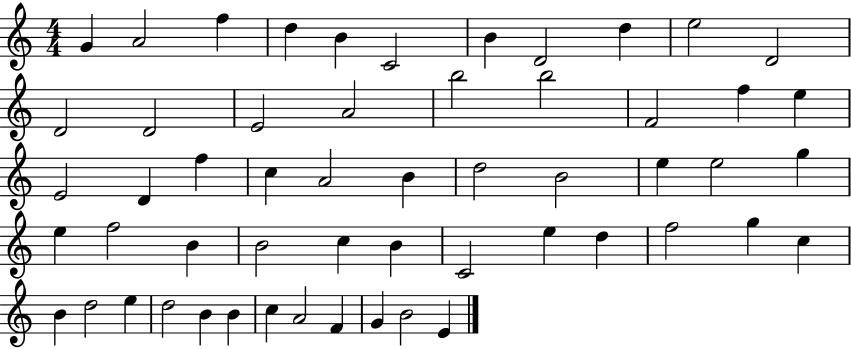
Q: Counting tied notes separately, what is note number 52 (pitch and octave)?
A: F4